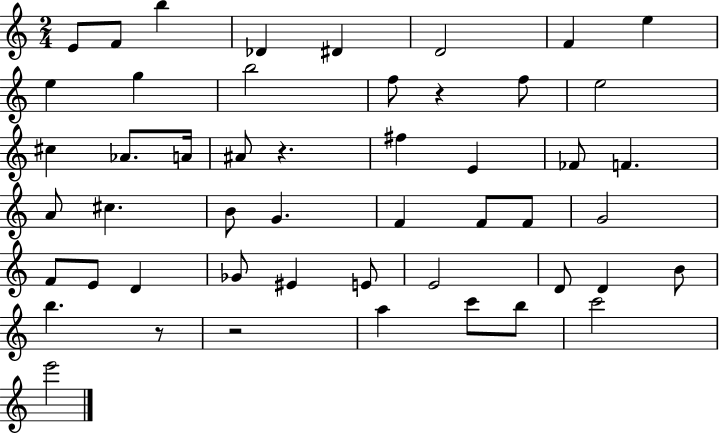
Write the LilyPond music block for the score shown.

{
  \clef treble
  \numericTimeSignature
  \time 2/4
  \key c \major
  e'8 f'8 b''4 | des'4 dis'4 | d'2 | f'4 e''4 | \break e''4 g''4 | b''2 | f''8 r4 f''8 | e''2 | \break cis''4 aes'8. a'16 | ais'8 r4. | fis''4 e'4 | fes'8 f'4. | \break a'8 cis''4. | b'8 g'4. | f'4 f'8 f'8 | g'2 | \break f'8 e'8 d'4 | ges'8 eis'4 e'8 | e'2 | d'8 d'4 b'8 | \break b''4. r8 | r2 | a''4 c'''8 b''8 | c'''2 | \break e'''2 | \bar "|."
}